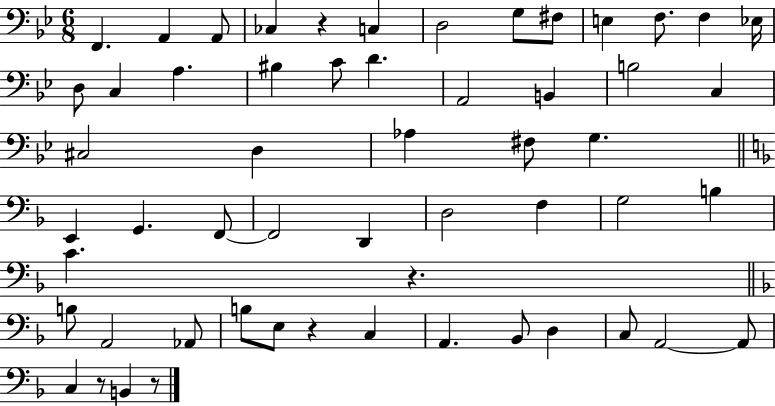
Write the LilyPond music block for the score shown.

{
  \clef bass
  \numericTimeSignature
  \time 6/8
  \key bes \major
  f,4. a,4 a,8 | ces4 r4 c4 | d2 g8 fis8 | e4 f8. f4 ees16 | \break d8 c4 a4. | bis4 c'8 d'4. | a,2 b,4 | b2 c4 | \break cis2 d4 | aes4 fis8 g4. | \bar "||" \break \key d \minor e,4 g,4. f,8~ | f,2 d,4 | d2 f4 | g2 b4 | \break c'4. r4. | \bar "||" \break \key d \minor b8 a,2 aes,8 | b8 e8 r4 c4 | a,4. bes,8 d4 | c8 a,2~ a,8 | \break c4 r8 b,4 r8 | \bar "|."
}